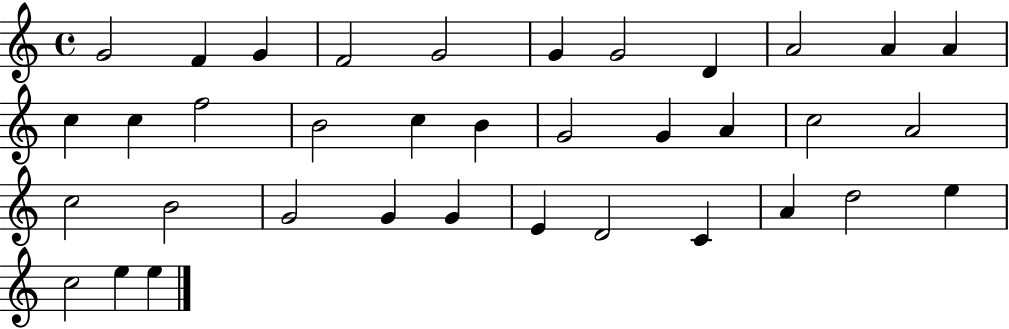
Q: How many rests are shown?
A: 0